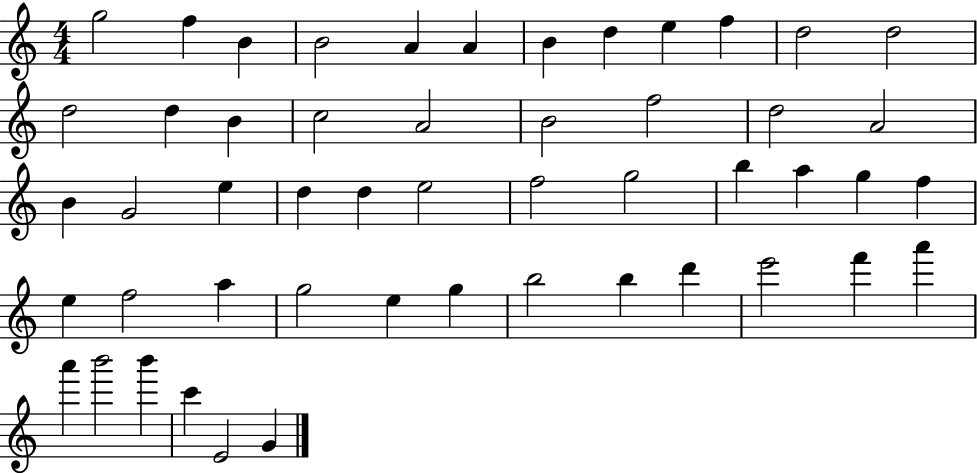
G5/h F5/q B4/q B4/h A4/q A4/q B4/q D5/q E5/q F5/q D5/h D5/h D5/h D5/q B4/q C5/h A4/h B4/h F5/h D5/h A4/h B4/q G4/h E5/q D5/q D5/q E5/h F5/h G5/h B5/q A5/q G5/q F5/q E5/q F5/h A5/q G5/h E5/q G5/q B5/h B5/q D6/q E6/h F6/q A6/q A6/q B6/h B6/q C6/q E4/h G4/q